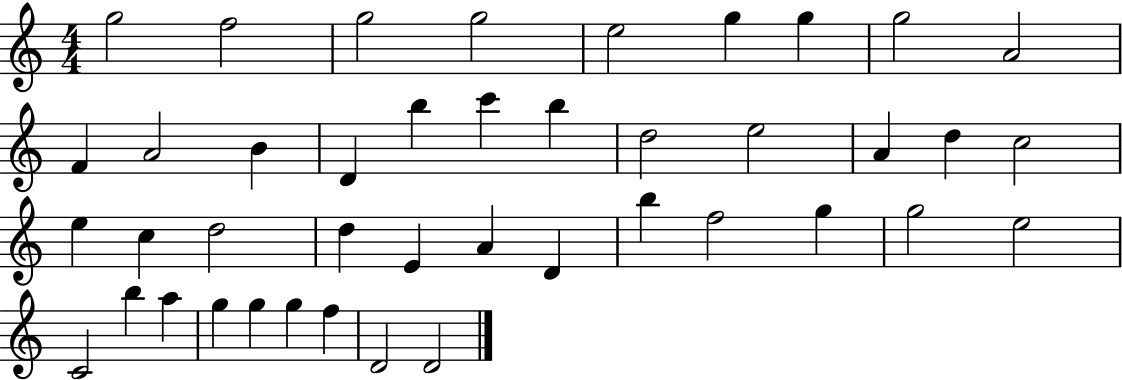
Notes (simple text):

G5/h F5/h G5/h G5/h E5/h G5/q G5/q G5/h A4/h F4/q A4/h B4/q D4/q B5/q C6/q B5/q D5/h E5/h A4/q D5/q C5/h E5/q C5/q D5/h D5/q E4/q A4/q D4/q B5/q F5/h G5/q G5/h E5/h C4/h B5/q A5/q G5/q G5/q G5/q F5/q D4/h D4/h